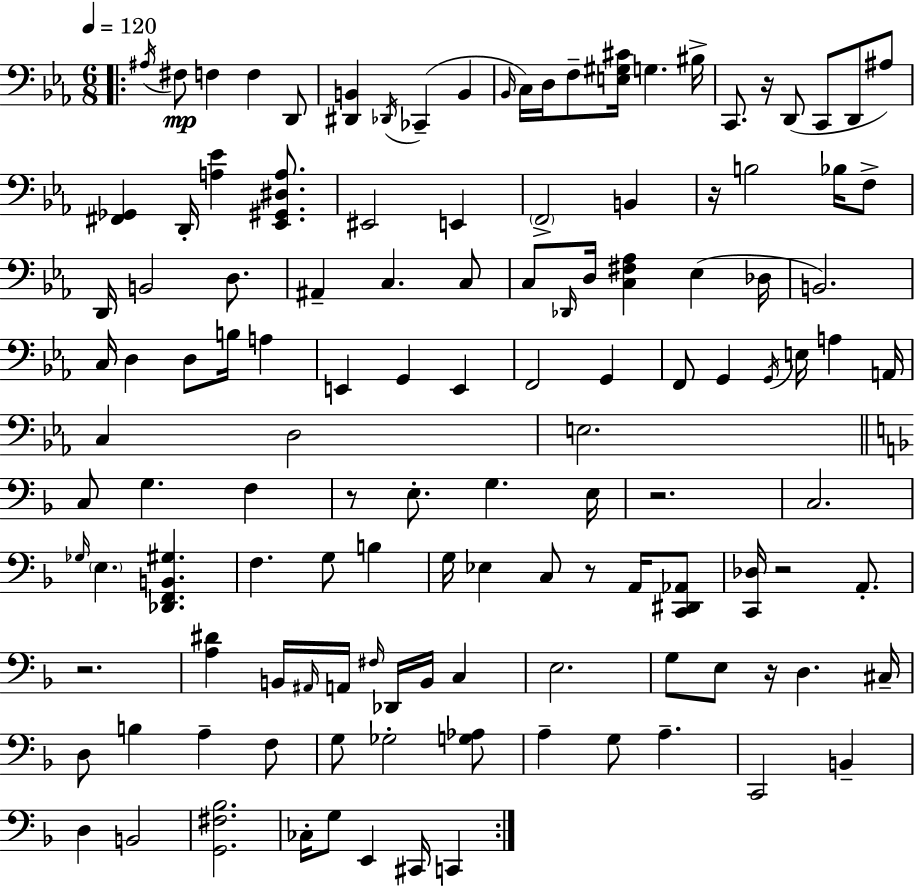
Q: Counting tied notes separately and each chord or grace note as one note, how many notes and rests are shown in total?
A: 125